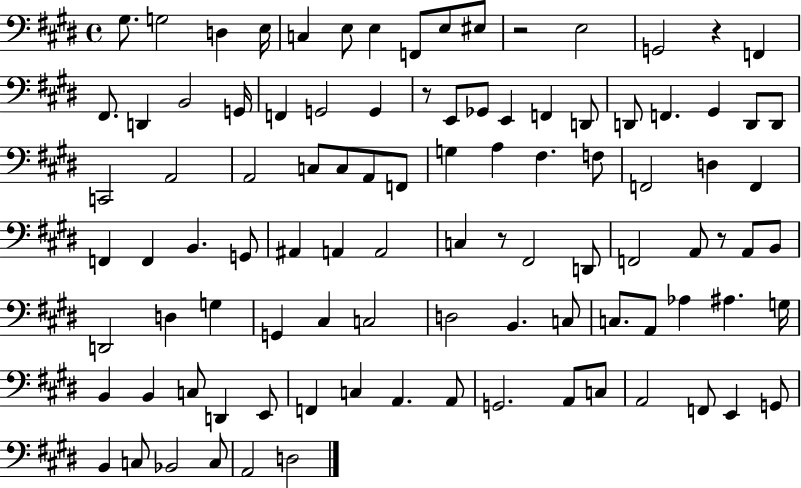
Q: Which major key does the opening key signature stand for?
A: E major